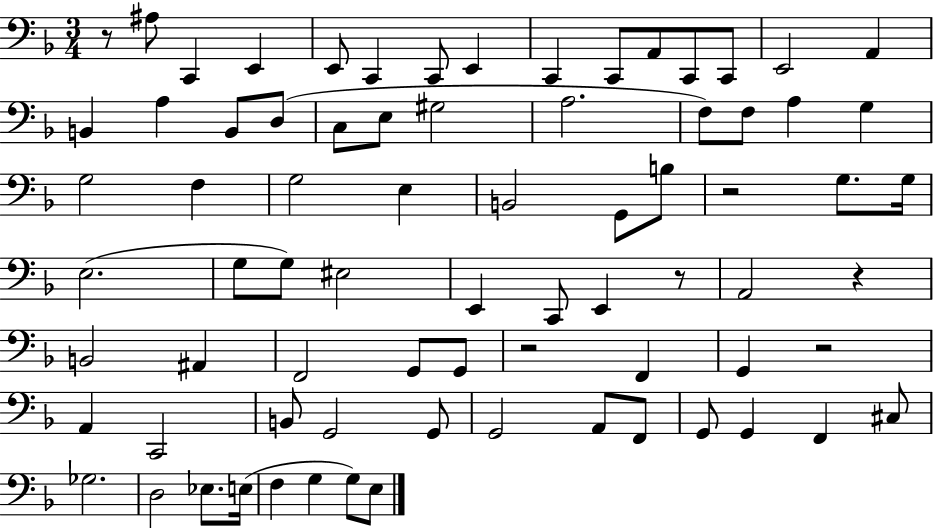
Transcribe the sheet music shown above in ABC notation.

X:1
T:
M:3/4
L:1/8
K:F clef=bass
z ^A, C,,2 E,,2 | E,, C,,2 C,, E,,2 | C,,2 C,, A,, C,, C,, | E,,4 A,,2 |
=B,,2 A,2 =B,, (D, | C, E, ^G,4 | A,6 | F,) F, A,2 G,2 |
G,4 F,2 | G,4 E,2 | =B,,4 G,, =B, | z4 G,3/2 G,/2 |
(E,6 | G, G,) ^E,4 | E,,2 C,, E,,2 z | A,,4 z2 |
=B,,4 ^A,,2 | F,,4 G,, G,, | z4 F,,2 | G,,2 z4 |
A,,2 C,,4 | =B,, G,,4 G,, | G,,4 A,, F,, | G,, G,,2 F,,2 ^C, |
_G,6 | D,4 _E,3/2 (=E,/2 | F,2 G,2 G,) E, |]